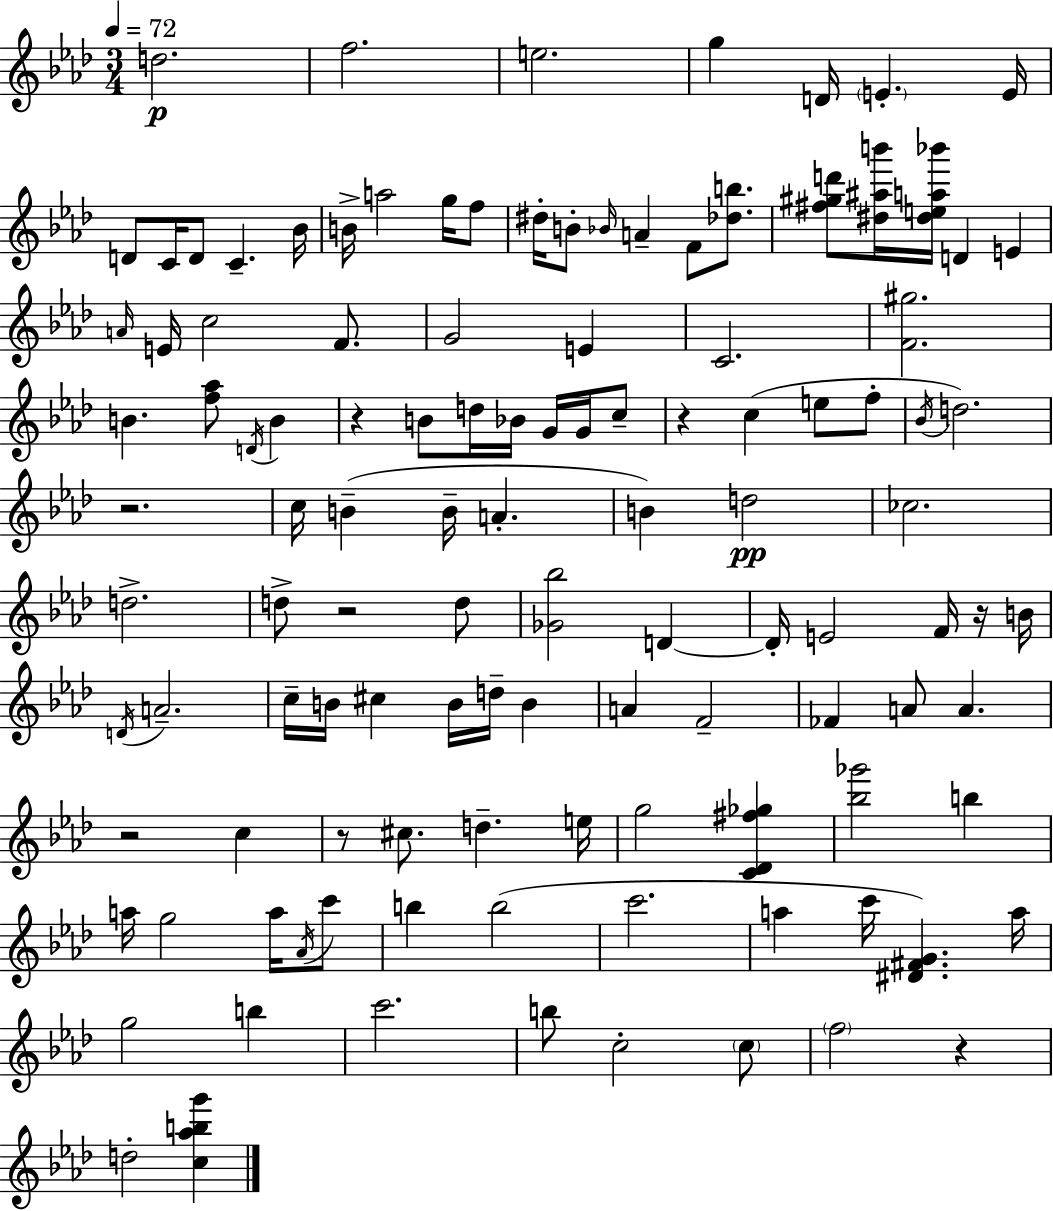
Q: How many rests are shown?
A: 8